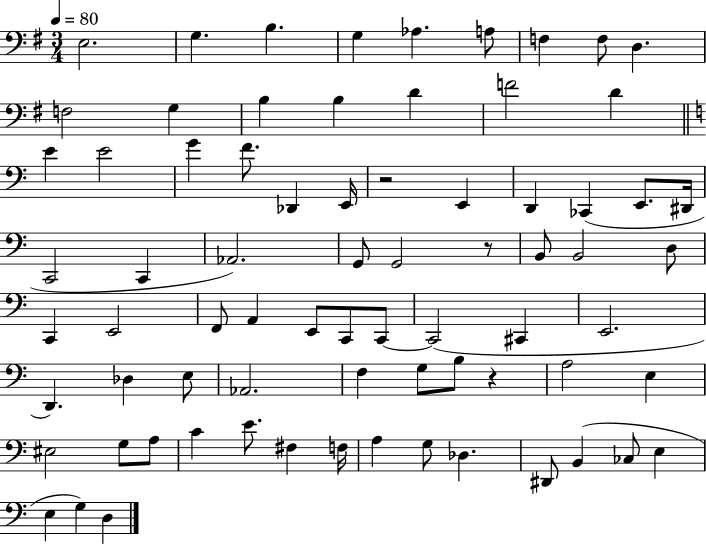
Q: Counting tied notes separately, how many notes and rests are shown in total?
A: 74